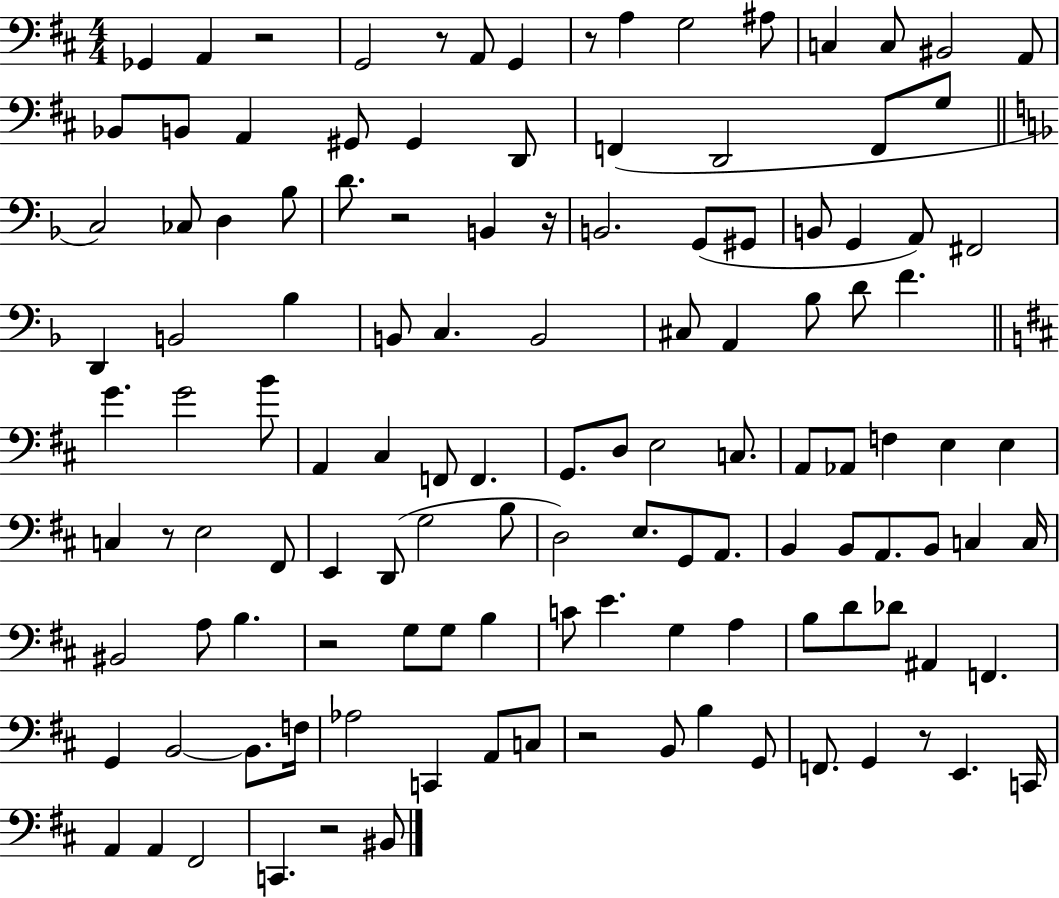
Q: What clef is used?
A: bass